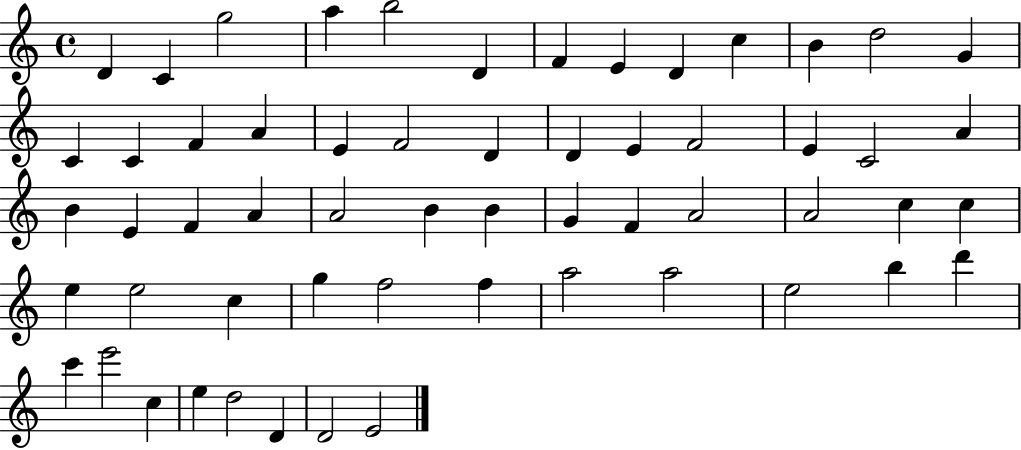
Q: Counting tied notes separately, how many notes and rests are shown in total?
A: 58